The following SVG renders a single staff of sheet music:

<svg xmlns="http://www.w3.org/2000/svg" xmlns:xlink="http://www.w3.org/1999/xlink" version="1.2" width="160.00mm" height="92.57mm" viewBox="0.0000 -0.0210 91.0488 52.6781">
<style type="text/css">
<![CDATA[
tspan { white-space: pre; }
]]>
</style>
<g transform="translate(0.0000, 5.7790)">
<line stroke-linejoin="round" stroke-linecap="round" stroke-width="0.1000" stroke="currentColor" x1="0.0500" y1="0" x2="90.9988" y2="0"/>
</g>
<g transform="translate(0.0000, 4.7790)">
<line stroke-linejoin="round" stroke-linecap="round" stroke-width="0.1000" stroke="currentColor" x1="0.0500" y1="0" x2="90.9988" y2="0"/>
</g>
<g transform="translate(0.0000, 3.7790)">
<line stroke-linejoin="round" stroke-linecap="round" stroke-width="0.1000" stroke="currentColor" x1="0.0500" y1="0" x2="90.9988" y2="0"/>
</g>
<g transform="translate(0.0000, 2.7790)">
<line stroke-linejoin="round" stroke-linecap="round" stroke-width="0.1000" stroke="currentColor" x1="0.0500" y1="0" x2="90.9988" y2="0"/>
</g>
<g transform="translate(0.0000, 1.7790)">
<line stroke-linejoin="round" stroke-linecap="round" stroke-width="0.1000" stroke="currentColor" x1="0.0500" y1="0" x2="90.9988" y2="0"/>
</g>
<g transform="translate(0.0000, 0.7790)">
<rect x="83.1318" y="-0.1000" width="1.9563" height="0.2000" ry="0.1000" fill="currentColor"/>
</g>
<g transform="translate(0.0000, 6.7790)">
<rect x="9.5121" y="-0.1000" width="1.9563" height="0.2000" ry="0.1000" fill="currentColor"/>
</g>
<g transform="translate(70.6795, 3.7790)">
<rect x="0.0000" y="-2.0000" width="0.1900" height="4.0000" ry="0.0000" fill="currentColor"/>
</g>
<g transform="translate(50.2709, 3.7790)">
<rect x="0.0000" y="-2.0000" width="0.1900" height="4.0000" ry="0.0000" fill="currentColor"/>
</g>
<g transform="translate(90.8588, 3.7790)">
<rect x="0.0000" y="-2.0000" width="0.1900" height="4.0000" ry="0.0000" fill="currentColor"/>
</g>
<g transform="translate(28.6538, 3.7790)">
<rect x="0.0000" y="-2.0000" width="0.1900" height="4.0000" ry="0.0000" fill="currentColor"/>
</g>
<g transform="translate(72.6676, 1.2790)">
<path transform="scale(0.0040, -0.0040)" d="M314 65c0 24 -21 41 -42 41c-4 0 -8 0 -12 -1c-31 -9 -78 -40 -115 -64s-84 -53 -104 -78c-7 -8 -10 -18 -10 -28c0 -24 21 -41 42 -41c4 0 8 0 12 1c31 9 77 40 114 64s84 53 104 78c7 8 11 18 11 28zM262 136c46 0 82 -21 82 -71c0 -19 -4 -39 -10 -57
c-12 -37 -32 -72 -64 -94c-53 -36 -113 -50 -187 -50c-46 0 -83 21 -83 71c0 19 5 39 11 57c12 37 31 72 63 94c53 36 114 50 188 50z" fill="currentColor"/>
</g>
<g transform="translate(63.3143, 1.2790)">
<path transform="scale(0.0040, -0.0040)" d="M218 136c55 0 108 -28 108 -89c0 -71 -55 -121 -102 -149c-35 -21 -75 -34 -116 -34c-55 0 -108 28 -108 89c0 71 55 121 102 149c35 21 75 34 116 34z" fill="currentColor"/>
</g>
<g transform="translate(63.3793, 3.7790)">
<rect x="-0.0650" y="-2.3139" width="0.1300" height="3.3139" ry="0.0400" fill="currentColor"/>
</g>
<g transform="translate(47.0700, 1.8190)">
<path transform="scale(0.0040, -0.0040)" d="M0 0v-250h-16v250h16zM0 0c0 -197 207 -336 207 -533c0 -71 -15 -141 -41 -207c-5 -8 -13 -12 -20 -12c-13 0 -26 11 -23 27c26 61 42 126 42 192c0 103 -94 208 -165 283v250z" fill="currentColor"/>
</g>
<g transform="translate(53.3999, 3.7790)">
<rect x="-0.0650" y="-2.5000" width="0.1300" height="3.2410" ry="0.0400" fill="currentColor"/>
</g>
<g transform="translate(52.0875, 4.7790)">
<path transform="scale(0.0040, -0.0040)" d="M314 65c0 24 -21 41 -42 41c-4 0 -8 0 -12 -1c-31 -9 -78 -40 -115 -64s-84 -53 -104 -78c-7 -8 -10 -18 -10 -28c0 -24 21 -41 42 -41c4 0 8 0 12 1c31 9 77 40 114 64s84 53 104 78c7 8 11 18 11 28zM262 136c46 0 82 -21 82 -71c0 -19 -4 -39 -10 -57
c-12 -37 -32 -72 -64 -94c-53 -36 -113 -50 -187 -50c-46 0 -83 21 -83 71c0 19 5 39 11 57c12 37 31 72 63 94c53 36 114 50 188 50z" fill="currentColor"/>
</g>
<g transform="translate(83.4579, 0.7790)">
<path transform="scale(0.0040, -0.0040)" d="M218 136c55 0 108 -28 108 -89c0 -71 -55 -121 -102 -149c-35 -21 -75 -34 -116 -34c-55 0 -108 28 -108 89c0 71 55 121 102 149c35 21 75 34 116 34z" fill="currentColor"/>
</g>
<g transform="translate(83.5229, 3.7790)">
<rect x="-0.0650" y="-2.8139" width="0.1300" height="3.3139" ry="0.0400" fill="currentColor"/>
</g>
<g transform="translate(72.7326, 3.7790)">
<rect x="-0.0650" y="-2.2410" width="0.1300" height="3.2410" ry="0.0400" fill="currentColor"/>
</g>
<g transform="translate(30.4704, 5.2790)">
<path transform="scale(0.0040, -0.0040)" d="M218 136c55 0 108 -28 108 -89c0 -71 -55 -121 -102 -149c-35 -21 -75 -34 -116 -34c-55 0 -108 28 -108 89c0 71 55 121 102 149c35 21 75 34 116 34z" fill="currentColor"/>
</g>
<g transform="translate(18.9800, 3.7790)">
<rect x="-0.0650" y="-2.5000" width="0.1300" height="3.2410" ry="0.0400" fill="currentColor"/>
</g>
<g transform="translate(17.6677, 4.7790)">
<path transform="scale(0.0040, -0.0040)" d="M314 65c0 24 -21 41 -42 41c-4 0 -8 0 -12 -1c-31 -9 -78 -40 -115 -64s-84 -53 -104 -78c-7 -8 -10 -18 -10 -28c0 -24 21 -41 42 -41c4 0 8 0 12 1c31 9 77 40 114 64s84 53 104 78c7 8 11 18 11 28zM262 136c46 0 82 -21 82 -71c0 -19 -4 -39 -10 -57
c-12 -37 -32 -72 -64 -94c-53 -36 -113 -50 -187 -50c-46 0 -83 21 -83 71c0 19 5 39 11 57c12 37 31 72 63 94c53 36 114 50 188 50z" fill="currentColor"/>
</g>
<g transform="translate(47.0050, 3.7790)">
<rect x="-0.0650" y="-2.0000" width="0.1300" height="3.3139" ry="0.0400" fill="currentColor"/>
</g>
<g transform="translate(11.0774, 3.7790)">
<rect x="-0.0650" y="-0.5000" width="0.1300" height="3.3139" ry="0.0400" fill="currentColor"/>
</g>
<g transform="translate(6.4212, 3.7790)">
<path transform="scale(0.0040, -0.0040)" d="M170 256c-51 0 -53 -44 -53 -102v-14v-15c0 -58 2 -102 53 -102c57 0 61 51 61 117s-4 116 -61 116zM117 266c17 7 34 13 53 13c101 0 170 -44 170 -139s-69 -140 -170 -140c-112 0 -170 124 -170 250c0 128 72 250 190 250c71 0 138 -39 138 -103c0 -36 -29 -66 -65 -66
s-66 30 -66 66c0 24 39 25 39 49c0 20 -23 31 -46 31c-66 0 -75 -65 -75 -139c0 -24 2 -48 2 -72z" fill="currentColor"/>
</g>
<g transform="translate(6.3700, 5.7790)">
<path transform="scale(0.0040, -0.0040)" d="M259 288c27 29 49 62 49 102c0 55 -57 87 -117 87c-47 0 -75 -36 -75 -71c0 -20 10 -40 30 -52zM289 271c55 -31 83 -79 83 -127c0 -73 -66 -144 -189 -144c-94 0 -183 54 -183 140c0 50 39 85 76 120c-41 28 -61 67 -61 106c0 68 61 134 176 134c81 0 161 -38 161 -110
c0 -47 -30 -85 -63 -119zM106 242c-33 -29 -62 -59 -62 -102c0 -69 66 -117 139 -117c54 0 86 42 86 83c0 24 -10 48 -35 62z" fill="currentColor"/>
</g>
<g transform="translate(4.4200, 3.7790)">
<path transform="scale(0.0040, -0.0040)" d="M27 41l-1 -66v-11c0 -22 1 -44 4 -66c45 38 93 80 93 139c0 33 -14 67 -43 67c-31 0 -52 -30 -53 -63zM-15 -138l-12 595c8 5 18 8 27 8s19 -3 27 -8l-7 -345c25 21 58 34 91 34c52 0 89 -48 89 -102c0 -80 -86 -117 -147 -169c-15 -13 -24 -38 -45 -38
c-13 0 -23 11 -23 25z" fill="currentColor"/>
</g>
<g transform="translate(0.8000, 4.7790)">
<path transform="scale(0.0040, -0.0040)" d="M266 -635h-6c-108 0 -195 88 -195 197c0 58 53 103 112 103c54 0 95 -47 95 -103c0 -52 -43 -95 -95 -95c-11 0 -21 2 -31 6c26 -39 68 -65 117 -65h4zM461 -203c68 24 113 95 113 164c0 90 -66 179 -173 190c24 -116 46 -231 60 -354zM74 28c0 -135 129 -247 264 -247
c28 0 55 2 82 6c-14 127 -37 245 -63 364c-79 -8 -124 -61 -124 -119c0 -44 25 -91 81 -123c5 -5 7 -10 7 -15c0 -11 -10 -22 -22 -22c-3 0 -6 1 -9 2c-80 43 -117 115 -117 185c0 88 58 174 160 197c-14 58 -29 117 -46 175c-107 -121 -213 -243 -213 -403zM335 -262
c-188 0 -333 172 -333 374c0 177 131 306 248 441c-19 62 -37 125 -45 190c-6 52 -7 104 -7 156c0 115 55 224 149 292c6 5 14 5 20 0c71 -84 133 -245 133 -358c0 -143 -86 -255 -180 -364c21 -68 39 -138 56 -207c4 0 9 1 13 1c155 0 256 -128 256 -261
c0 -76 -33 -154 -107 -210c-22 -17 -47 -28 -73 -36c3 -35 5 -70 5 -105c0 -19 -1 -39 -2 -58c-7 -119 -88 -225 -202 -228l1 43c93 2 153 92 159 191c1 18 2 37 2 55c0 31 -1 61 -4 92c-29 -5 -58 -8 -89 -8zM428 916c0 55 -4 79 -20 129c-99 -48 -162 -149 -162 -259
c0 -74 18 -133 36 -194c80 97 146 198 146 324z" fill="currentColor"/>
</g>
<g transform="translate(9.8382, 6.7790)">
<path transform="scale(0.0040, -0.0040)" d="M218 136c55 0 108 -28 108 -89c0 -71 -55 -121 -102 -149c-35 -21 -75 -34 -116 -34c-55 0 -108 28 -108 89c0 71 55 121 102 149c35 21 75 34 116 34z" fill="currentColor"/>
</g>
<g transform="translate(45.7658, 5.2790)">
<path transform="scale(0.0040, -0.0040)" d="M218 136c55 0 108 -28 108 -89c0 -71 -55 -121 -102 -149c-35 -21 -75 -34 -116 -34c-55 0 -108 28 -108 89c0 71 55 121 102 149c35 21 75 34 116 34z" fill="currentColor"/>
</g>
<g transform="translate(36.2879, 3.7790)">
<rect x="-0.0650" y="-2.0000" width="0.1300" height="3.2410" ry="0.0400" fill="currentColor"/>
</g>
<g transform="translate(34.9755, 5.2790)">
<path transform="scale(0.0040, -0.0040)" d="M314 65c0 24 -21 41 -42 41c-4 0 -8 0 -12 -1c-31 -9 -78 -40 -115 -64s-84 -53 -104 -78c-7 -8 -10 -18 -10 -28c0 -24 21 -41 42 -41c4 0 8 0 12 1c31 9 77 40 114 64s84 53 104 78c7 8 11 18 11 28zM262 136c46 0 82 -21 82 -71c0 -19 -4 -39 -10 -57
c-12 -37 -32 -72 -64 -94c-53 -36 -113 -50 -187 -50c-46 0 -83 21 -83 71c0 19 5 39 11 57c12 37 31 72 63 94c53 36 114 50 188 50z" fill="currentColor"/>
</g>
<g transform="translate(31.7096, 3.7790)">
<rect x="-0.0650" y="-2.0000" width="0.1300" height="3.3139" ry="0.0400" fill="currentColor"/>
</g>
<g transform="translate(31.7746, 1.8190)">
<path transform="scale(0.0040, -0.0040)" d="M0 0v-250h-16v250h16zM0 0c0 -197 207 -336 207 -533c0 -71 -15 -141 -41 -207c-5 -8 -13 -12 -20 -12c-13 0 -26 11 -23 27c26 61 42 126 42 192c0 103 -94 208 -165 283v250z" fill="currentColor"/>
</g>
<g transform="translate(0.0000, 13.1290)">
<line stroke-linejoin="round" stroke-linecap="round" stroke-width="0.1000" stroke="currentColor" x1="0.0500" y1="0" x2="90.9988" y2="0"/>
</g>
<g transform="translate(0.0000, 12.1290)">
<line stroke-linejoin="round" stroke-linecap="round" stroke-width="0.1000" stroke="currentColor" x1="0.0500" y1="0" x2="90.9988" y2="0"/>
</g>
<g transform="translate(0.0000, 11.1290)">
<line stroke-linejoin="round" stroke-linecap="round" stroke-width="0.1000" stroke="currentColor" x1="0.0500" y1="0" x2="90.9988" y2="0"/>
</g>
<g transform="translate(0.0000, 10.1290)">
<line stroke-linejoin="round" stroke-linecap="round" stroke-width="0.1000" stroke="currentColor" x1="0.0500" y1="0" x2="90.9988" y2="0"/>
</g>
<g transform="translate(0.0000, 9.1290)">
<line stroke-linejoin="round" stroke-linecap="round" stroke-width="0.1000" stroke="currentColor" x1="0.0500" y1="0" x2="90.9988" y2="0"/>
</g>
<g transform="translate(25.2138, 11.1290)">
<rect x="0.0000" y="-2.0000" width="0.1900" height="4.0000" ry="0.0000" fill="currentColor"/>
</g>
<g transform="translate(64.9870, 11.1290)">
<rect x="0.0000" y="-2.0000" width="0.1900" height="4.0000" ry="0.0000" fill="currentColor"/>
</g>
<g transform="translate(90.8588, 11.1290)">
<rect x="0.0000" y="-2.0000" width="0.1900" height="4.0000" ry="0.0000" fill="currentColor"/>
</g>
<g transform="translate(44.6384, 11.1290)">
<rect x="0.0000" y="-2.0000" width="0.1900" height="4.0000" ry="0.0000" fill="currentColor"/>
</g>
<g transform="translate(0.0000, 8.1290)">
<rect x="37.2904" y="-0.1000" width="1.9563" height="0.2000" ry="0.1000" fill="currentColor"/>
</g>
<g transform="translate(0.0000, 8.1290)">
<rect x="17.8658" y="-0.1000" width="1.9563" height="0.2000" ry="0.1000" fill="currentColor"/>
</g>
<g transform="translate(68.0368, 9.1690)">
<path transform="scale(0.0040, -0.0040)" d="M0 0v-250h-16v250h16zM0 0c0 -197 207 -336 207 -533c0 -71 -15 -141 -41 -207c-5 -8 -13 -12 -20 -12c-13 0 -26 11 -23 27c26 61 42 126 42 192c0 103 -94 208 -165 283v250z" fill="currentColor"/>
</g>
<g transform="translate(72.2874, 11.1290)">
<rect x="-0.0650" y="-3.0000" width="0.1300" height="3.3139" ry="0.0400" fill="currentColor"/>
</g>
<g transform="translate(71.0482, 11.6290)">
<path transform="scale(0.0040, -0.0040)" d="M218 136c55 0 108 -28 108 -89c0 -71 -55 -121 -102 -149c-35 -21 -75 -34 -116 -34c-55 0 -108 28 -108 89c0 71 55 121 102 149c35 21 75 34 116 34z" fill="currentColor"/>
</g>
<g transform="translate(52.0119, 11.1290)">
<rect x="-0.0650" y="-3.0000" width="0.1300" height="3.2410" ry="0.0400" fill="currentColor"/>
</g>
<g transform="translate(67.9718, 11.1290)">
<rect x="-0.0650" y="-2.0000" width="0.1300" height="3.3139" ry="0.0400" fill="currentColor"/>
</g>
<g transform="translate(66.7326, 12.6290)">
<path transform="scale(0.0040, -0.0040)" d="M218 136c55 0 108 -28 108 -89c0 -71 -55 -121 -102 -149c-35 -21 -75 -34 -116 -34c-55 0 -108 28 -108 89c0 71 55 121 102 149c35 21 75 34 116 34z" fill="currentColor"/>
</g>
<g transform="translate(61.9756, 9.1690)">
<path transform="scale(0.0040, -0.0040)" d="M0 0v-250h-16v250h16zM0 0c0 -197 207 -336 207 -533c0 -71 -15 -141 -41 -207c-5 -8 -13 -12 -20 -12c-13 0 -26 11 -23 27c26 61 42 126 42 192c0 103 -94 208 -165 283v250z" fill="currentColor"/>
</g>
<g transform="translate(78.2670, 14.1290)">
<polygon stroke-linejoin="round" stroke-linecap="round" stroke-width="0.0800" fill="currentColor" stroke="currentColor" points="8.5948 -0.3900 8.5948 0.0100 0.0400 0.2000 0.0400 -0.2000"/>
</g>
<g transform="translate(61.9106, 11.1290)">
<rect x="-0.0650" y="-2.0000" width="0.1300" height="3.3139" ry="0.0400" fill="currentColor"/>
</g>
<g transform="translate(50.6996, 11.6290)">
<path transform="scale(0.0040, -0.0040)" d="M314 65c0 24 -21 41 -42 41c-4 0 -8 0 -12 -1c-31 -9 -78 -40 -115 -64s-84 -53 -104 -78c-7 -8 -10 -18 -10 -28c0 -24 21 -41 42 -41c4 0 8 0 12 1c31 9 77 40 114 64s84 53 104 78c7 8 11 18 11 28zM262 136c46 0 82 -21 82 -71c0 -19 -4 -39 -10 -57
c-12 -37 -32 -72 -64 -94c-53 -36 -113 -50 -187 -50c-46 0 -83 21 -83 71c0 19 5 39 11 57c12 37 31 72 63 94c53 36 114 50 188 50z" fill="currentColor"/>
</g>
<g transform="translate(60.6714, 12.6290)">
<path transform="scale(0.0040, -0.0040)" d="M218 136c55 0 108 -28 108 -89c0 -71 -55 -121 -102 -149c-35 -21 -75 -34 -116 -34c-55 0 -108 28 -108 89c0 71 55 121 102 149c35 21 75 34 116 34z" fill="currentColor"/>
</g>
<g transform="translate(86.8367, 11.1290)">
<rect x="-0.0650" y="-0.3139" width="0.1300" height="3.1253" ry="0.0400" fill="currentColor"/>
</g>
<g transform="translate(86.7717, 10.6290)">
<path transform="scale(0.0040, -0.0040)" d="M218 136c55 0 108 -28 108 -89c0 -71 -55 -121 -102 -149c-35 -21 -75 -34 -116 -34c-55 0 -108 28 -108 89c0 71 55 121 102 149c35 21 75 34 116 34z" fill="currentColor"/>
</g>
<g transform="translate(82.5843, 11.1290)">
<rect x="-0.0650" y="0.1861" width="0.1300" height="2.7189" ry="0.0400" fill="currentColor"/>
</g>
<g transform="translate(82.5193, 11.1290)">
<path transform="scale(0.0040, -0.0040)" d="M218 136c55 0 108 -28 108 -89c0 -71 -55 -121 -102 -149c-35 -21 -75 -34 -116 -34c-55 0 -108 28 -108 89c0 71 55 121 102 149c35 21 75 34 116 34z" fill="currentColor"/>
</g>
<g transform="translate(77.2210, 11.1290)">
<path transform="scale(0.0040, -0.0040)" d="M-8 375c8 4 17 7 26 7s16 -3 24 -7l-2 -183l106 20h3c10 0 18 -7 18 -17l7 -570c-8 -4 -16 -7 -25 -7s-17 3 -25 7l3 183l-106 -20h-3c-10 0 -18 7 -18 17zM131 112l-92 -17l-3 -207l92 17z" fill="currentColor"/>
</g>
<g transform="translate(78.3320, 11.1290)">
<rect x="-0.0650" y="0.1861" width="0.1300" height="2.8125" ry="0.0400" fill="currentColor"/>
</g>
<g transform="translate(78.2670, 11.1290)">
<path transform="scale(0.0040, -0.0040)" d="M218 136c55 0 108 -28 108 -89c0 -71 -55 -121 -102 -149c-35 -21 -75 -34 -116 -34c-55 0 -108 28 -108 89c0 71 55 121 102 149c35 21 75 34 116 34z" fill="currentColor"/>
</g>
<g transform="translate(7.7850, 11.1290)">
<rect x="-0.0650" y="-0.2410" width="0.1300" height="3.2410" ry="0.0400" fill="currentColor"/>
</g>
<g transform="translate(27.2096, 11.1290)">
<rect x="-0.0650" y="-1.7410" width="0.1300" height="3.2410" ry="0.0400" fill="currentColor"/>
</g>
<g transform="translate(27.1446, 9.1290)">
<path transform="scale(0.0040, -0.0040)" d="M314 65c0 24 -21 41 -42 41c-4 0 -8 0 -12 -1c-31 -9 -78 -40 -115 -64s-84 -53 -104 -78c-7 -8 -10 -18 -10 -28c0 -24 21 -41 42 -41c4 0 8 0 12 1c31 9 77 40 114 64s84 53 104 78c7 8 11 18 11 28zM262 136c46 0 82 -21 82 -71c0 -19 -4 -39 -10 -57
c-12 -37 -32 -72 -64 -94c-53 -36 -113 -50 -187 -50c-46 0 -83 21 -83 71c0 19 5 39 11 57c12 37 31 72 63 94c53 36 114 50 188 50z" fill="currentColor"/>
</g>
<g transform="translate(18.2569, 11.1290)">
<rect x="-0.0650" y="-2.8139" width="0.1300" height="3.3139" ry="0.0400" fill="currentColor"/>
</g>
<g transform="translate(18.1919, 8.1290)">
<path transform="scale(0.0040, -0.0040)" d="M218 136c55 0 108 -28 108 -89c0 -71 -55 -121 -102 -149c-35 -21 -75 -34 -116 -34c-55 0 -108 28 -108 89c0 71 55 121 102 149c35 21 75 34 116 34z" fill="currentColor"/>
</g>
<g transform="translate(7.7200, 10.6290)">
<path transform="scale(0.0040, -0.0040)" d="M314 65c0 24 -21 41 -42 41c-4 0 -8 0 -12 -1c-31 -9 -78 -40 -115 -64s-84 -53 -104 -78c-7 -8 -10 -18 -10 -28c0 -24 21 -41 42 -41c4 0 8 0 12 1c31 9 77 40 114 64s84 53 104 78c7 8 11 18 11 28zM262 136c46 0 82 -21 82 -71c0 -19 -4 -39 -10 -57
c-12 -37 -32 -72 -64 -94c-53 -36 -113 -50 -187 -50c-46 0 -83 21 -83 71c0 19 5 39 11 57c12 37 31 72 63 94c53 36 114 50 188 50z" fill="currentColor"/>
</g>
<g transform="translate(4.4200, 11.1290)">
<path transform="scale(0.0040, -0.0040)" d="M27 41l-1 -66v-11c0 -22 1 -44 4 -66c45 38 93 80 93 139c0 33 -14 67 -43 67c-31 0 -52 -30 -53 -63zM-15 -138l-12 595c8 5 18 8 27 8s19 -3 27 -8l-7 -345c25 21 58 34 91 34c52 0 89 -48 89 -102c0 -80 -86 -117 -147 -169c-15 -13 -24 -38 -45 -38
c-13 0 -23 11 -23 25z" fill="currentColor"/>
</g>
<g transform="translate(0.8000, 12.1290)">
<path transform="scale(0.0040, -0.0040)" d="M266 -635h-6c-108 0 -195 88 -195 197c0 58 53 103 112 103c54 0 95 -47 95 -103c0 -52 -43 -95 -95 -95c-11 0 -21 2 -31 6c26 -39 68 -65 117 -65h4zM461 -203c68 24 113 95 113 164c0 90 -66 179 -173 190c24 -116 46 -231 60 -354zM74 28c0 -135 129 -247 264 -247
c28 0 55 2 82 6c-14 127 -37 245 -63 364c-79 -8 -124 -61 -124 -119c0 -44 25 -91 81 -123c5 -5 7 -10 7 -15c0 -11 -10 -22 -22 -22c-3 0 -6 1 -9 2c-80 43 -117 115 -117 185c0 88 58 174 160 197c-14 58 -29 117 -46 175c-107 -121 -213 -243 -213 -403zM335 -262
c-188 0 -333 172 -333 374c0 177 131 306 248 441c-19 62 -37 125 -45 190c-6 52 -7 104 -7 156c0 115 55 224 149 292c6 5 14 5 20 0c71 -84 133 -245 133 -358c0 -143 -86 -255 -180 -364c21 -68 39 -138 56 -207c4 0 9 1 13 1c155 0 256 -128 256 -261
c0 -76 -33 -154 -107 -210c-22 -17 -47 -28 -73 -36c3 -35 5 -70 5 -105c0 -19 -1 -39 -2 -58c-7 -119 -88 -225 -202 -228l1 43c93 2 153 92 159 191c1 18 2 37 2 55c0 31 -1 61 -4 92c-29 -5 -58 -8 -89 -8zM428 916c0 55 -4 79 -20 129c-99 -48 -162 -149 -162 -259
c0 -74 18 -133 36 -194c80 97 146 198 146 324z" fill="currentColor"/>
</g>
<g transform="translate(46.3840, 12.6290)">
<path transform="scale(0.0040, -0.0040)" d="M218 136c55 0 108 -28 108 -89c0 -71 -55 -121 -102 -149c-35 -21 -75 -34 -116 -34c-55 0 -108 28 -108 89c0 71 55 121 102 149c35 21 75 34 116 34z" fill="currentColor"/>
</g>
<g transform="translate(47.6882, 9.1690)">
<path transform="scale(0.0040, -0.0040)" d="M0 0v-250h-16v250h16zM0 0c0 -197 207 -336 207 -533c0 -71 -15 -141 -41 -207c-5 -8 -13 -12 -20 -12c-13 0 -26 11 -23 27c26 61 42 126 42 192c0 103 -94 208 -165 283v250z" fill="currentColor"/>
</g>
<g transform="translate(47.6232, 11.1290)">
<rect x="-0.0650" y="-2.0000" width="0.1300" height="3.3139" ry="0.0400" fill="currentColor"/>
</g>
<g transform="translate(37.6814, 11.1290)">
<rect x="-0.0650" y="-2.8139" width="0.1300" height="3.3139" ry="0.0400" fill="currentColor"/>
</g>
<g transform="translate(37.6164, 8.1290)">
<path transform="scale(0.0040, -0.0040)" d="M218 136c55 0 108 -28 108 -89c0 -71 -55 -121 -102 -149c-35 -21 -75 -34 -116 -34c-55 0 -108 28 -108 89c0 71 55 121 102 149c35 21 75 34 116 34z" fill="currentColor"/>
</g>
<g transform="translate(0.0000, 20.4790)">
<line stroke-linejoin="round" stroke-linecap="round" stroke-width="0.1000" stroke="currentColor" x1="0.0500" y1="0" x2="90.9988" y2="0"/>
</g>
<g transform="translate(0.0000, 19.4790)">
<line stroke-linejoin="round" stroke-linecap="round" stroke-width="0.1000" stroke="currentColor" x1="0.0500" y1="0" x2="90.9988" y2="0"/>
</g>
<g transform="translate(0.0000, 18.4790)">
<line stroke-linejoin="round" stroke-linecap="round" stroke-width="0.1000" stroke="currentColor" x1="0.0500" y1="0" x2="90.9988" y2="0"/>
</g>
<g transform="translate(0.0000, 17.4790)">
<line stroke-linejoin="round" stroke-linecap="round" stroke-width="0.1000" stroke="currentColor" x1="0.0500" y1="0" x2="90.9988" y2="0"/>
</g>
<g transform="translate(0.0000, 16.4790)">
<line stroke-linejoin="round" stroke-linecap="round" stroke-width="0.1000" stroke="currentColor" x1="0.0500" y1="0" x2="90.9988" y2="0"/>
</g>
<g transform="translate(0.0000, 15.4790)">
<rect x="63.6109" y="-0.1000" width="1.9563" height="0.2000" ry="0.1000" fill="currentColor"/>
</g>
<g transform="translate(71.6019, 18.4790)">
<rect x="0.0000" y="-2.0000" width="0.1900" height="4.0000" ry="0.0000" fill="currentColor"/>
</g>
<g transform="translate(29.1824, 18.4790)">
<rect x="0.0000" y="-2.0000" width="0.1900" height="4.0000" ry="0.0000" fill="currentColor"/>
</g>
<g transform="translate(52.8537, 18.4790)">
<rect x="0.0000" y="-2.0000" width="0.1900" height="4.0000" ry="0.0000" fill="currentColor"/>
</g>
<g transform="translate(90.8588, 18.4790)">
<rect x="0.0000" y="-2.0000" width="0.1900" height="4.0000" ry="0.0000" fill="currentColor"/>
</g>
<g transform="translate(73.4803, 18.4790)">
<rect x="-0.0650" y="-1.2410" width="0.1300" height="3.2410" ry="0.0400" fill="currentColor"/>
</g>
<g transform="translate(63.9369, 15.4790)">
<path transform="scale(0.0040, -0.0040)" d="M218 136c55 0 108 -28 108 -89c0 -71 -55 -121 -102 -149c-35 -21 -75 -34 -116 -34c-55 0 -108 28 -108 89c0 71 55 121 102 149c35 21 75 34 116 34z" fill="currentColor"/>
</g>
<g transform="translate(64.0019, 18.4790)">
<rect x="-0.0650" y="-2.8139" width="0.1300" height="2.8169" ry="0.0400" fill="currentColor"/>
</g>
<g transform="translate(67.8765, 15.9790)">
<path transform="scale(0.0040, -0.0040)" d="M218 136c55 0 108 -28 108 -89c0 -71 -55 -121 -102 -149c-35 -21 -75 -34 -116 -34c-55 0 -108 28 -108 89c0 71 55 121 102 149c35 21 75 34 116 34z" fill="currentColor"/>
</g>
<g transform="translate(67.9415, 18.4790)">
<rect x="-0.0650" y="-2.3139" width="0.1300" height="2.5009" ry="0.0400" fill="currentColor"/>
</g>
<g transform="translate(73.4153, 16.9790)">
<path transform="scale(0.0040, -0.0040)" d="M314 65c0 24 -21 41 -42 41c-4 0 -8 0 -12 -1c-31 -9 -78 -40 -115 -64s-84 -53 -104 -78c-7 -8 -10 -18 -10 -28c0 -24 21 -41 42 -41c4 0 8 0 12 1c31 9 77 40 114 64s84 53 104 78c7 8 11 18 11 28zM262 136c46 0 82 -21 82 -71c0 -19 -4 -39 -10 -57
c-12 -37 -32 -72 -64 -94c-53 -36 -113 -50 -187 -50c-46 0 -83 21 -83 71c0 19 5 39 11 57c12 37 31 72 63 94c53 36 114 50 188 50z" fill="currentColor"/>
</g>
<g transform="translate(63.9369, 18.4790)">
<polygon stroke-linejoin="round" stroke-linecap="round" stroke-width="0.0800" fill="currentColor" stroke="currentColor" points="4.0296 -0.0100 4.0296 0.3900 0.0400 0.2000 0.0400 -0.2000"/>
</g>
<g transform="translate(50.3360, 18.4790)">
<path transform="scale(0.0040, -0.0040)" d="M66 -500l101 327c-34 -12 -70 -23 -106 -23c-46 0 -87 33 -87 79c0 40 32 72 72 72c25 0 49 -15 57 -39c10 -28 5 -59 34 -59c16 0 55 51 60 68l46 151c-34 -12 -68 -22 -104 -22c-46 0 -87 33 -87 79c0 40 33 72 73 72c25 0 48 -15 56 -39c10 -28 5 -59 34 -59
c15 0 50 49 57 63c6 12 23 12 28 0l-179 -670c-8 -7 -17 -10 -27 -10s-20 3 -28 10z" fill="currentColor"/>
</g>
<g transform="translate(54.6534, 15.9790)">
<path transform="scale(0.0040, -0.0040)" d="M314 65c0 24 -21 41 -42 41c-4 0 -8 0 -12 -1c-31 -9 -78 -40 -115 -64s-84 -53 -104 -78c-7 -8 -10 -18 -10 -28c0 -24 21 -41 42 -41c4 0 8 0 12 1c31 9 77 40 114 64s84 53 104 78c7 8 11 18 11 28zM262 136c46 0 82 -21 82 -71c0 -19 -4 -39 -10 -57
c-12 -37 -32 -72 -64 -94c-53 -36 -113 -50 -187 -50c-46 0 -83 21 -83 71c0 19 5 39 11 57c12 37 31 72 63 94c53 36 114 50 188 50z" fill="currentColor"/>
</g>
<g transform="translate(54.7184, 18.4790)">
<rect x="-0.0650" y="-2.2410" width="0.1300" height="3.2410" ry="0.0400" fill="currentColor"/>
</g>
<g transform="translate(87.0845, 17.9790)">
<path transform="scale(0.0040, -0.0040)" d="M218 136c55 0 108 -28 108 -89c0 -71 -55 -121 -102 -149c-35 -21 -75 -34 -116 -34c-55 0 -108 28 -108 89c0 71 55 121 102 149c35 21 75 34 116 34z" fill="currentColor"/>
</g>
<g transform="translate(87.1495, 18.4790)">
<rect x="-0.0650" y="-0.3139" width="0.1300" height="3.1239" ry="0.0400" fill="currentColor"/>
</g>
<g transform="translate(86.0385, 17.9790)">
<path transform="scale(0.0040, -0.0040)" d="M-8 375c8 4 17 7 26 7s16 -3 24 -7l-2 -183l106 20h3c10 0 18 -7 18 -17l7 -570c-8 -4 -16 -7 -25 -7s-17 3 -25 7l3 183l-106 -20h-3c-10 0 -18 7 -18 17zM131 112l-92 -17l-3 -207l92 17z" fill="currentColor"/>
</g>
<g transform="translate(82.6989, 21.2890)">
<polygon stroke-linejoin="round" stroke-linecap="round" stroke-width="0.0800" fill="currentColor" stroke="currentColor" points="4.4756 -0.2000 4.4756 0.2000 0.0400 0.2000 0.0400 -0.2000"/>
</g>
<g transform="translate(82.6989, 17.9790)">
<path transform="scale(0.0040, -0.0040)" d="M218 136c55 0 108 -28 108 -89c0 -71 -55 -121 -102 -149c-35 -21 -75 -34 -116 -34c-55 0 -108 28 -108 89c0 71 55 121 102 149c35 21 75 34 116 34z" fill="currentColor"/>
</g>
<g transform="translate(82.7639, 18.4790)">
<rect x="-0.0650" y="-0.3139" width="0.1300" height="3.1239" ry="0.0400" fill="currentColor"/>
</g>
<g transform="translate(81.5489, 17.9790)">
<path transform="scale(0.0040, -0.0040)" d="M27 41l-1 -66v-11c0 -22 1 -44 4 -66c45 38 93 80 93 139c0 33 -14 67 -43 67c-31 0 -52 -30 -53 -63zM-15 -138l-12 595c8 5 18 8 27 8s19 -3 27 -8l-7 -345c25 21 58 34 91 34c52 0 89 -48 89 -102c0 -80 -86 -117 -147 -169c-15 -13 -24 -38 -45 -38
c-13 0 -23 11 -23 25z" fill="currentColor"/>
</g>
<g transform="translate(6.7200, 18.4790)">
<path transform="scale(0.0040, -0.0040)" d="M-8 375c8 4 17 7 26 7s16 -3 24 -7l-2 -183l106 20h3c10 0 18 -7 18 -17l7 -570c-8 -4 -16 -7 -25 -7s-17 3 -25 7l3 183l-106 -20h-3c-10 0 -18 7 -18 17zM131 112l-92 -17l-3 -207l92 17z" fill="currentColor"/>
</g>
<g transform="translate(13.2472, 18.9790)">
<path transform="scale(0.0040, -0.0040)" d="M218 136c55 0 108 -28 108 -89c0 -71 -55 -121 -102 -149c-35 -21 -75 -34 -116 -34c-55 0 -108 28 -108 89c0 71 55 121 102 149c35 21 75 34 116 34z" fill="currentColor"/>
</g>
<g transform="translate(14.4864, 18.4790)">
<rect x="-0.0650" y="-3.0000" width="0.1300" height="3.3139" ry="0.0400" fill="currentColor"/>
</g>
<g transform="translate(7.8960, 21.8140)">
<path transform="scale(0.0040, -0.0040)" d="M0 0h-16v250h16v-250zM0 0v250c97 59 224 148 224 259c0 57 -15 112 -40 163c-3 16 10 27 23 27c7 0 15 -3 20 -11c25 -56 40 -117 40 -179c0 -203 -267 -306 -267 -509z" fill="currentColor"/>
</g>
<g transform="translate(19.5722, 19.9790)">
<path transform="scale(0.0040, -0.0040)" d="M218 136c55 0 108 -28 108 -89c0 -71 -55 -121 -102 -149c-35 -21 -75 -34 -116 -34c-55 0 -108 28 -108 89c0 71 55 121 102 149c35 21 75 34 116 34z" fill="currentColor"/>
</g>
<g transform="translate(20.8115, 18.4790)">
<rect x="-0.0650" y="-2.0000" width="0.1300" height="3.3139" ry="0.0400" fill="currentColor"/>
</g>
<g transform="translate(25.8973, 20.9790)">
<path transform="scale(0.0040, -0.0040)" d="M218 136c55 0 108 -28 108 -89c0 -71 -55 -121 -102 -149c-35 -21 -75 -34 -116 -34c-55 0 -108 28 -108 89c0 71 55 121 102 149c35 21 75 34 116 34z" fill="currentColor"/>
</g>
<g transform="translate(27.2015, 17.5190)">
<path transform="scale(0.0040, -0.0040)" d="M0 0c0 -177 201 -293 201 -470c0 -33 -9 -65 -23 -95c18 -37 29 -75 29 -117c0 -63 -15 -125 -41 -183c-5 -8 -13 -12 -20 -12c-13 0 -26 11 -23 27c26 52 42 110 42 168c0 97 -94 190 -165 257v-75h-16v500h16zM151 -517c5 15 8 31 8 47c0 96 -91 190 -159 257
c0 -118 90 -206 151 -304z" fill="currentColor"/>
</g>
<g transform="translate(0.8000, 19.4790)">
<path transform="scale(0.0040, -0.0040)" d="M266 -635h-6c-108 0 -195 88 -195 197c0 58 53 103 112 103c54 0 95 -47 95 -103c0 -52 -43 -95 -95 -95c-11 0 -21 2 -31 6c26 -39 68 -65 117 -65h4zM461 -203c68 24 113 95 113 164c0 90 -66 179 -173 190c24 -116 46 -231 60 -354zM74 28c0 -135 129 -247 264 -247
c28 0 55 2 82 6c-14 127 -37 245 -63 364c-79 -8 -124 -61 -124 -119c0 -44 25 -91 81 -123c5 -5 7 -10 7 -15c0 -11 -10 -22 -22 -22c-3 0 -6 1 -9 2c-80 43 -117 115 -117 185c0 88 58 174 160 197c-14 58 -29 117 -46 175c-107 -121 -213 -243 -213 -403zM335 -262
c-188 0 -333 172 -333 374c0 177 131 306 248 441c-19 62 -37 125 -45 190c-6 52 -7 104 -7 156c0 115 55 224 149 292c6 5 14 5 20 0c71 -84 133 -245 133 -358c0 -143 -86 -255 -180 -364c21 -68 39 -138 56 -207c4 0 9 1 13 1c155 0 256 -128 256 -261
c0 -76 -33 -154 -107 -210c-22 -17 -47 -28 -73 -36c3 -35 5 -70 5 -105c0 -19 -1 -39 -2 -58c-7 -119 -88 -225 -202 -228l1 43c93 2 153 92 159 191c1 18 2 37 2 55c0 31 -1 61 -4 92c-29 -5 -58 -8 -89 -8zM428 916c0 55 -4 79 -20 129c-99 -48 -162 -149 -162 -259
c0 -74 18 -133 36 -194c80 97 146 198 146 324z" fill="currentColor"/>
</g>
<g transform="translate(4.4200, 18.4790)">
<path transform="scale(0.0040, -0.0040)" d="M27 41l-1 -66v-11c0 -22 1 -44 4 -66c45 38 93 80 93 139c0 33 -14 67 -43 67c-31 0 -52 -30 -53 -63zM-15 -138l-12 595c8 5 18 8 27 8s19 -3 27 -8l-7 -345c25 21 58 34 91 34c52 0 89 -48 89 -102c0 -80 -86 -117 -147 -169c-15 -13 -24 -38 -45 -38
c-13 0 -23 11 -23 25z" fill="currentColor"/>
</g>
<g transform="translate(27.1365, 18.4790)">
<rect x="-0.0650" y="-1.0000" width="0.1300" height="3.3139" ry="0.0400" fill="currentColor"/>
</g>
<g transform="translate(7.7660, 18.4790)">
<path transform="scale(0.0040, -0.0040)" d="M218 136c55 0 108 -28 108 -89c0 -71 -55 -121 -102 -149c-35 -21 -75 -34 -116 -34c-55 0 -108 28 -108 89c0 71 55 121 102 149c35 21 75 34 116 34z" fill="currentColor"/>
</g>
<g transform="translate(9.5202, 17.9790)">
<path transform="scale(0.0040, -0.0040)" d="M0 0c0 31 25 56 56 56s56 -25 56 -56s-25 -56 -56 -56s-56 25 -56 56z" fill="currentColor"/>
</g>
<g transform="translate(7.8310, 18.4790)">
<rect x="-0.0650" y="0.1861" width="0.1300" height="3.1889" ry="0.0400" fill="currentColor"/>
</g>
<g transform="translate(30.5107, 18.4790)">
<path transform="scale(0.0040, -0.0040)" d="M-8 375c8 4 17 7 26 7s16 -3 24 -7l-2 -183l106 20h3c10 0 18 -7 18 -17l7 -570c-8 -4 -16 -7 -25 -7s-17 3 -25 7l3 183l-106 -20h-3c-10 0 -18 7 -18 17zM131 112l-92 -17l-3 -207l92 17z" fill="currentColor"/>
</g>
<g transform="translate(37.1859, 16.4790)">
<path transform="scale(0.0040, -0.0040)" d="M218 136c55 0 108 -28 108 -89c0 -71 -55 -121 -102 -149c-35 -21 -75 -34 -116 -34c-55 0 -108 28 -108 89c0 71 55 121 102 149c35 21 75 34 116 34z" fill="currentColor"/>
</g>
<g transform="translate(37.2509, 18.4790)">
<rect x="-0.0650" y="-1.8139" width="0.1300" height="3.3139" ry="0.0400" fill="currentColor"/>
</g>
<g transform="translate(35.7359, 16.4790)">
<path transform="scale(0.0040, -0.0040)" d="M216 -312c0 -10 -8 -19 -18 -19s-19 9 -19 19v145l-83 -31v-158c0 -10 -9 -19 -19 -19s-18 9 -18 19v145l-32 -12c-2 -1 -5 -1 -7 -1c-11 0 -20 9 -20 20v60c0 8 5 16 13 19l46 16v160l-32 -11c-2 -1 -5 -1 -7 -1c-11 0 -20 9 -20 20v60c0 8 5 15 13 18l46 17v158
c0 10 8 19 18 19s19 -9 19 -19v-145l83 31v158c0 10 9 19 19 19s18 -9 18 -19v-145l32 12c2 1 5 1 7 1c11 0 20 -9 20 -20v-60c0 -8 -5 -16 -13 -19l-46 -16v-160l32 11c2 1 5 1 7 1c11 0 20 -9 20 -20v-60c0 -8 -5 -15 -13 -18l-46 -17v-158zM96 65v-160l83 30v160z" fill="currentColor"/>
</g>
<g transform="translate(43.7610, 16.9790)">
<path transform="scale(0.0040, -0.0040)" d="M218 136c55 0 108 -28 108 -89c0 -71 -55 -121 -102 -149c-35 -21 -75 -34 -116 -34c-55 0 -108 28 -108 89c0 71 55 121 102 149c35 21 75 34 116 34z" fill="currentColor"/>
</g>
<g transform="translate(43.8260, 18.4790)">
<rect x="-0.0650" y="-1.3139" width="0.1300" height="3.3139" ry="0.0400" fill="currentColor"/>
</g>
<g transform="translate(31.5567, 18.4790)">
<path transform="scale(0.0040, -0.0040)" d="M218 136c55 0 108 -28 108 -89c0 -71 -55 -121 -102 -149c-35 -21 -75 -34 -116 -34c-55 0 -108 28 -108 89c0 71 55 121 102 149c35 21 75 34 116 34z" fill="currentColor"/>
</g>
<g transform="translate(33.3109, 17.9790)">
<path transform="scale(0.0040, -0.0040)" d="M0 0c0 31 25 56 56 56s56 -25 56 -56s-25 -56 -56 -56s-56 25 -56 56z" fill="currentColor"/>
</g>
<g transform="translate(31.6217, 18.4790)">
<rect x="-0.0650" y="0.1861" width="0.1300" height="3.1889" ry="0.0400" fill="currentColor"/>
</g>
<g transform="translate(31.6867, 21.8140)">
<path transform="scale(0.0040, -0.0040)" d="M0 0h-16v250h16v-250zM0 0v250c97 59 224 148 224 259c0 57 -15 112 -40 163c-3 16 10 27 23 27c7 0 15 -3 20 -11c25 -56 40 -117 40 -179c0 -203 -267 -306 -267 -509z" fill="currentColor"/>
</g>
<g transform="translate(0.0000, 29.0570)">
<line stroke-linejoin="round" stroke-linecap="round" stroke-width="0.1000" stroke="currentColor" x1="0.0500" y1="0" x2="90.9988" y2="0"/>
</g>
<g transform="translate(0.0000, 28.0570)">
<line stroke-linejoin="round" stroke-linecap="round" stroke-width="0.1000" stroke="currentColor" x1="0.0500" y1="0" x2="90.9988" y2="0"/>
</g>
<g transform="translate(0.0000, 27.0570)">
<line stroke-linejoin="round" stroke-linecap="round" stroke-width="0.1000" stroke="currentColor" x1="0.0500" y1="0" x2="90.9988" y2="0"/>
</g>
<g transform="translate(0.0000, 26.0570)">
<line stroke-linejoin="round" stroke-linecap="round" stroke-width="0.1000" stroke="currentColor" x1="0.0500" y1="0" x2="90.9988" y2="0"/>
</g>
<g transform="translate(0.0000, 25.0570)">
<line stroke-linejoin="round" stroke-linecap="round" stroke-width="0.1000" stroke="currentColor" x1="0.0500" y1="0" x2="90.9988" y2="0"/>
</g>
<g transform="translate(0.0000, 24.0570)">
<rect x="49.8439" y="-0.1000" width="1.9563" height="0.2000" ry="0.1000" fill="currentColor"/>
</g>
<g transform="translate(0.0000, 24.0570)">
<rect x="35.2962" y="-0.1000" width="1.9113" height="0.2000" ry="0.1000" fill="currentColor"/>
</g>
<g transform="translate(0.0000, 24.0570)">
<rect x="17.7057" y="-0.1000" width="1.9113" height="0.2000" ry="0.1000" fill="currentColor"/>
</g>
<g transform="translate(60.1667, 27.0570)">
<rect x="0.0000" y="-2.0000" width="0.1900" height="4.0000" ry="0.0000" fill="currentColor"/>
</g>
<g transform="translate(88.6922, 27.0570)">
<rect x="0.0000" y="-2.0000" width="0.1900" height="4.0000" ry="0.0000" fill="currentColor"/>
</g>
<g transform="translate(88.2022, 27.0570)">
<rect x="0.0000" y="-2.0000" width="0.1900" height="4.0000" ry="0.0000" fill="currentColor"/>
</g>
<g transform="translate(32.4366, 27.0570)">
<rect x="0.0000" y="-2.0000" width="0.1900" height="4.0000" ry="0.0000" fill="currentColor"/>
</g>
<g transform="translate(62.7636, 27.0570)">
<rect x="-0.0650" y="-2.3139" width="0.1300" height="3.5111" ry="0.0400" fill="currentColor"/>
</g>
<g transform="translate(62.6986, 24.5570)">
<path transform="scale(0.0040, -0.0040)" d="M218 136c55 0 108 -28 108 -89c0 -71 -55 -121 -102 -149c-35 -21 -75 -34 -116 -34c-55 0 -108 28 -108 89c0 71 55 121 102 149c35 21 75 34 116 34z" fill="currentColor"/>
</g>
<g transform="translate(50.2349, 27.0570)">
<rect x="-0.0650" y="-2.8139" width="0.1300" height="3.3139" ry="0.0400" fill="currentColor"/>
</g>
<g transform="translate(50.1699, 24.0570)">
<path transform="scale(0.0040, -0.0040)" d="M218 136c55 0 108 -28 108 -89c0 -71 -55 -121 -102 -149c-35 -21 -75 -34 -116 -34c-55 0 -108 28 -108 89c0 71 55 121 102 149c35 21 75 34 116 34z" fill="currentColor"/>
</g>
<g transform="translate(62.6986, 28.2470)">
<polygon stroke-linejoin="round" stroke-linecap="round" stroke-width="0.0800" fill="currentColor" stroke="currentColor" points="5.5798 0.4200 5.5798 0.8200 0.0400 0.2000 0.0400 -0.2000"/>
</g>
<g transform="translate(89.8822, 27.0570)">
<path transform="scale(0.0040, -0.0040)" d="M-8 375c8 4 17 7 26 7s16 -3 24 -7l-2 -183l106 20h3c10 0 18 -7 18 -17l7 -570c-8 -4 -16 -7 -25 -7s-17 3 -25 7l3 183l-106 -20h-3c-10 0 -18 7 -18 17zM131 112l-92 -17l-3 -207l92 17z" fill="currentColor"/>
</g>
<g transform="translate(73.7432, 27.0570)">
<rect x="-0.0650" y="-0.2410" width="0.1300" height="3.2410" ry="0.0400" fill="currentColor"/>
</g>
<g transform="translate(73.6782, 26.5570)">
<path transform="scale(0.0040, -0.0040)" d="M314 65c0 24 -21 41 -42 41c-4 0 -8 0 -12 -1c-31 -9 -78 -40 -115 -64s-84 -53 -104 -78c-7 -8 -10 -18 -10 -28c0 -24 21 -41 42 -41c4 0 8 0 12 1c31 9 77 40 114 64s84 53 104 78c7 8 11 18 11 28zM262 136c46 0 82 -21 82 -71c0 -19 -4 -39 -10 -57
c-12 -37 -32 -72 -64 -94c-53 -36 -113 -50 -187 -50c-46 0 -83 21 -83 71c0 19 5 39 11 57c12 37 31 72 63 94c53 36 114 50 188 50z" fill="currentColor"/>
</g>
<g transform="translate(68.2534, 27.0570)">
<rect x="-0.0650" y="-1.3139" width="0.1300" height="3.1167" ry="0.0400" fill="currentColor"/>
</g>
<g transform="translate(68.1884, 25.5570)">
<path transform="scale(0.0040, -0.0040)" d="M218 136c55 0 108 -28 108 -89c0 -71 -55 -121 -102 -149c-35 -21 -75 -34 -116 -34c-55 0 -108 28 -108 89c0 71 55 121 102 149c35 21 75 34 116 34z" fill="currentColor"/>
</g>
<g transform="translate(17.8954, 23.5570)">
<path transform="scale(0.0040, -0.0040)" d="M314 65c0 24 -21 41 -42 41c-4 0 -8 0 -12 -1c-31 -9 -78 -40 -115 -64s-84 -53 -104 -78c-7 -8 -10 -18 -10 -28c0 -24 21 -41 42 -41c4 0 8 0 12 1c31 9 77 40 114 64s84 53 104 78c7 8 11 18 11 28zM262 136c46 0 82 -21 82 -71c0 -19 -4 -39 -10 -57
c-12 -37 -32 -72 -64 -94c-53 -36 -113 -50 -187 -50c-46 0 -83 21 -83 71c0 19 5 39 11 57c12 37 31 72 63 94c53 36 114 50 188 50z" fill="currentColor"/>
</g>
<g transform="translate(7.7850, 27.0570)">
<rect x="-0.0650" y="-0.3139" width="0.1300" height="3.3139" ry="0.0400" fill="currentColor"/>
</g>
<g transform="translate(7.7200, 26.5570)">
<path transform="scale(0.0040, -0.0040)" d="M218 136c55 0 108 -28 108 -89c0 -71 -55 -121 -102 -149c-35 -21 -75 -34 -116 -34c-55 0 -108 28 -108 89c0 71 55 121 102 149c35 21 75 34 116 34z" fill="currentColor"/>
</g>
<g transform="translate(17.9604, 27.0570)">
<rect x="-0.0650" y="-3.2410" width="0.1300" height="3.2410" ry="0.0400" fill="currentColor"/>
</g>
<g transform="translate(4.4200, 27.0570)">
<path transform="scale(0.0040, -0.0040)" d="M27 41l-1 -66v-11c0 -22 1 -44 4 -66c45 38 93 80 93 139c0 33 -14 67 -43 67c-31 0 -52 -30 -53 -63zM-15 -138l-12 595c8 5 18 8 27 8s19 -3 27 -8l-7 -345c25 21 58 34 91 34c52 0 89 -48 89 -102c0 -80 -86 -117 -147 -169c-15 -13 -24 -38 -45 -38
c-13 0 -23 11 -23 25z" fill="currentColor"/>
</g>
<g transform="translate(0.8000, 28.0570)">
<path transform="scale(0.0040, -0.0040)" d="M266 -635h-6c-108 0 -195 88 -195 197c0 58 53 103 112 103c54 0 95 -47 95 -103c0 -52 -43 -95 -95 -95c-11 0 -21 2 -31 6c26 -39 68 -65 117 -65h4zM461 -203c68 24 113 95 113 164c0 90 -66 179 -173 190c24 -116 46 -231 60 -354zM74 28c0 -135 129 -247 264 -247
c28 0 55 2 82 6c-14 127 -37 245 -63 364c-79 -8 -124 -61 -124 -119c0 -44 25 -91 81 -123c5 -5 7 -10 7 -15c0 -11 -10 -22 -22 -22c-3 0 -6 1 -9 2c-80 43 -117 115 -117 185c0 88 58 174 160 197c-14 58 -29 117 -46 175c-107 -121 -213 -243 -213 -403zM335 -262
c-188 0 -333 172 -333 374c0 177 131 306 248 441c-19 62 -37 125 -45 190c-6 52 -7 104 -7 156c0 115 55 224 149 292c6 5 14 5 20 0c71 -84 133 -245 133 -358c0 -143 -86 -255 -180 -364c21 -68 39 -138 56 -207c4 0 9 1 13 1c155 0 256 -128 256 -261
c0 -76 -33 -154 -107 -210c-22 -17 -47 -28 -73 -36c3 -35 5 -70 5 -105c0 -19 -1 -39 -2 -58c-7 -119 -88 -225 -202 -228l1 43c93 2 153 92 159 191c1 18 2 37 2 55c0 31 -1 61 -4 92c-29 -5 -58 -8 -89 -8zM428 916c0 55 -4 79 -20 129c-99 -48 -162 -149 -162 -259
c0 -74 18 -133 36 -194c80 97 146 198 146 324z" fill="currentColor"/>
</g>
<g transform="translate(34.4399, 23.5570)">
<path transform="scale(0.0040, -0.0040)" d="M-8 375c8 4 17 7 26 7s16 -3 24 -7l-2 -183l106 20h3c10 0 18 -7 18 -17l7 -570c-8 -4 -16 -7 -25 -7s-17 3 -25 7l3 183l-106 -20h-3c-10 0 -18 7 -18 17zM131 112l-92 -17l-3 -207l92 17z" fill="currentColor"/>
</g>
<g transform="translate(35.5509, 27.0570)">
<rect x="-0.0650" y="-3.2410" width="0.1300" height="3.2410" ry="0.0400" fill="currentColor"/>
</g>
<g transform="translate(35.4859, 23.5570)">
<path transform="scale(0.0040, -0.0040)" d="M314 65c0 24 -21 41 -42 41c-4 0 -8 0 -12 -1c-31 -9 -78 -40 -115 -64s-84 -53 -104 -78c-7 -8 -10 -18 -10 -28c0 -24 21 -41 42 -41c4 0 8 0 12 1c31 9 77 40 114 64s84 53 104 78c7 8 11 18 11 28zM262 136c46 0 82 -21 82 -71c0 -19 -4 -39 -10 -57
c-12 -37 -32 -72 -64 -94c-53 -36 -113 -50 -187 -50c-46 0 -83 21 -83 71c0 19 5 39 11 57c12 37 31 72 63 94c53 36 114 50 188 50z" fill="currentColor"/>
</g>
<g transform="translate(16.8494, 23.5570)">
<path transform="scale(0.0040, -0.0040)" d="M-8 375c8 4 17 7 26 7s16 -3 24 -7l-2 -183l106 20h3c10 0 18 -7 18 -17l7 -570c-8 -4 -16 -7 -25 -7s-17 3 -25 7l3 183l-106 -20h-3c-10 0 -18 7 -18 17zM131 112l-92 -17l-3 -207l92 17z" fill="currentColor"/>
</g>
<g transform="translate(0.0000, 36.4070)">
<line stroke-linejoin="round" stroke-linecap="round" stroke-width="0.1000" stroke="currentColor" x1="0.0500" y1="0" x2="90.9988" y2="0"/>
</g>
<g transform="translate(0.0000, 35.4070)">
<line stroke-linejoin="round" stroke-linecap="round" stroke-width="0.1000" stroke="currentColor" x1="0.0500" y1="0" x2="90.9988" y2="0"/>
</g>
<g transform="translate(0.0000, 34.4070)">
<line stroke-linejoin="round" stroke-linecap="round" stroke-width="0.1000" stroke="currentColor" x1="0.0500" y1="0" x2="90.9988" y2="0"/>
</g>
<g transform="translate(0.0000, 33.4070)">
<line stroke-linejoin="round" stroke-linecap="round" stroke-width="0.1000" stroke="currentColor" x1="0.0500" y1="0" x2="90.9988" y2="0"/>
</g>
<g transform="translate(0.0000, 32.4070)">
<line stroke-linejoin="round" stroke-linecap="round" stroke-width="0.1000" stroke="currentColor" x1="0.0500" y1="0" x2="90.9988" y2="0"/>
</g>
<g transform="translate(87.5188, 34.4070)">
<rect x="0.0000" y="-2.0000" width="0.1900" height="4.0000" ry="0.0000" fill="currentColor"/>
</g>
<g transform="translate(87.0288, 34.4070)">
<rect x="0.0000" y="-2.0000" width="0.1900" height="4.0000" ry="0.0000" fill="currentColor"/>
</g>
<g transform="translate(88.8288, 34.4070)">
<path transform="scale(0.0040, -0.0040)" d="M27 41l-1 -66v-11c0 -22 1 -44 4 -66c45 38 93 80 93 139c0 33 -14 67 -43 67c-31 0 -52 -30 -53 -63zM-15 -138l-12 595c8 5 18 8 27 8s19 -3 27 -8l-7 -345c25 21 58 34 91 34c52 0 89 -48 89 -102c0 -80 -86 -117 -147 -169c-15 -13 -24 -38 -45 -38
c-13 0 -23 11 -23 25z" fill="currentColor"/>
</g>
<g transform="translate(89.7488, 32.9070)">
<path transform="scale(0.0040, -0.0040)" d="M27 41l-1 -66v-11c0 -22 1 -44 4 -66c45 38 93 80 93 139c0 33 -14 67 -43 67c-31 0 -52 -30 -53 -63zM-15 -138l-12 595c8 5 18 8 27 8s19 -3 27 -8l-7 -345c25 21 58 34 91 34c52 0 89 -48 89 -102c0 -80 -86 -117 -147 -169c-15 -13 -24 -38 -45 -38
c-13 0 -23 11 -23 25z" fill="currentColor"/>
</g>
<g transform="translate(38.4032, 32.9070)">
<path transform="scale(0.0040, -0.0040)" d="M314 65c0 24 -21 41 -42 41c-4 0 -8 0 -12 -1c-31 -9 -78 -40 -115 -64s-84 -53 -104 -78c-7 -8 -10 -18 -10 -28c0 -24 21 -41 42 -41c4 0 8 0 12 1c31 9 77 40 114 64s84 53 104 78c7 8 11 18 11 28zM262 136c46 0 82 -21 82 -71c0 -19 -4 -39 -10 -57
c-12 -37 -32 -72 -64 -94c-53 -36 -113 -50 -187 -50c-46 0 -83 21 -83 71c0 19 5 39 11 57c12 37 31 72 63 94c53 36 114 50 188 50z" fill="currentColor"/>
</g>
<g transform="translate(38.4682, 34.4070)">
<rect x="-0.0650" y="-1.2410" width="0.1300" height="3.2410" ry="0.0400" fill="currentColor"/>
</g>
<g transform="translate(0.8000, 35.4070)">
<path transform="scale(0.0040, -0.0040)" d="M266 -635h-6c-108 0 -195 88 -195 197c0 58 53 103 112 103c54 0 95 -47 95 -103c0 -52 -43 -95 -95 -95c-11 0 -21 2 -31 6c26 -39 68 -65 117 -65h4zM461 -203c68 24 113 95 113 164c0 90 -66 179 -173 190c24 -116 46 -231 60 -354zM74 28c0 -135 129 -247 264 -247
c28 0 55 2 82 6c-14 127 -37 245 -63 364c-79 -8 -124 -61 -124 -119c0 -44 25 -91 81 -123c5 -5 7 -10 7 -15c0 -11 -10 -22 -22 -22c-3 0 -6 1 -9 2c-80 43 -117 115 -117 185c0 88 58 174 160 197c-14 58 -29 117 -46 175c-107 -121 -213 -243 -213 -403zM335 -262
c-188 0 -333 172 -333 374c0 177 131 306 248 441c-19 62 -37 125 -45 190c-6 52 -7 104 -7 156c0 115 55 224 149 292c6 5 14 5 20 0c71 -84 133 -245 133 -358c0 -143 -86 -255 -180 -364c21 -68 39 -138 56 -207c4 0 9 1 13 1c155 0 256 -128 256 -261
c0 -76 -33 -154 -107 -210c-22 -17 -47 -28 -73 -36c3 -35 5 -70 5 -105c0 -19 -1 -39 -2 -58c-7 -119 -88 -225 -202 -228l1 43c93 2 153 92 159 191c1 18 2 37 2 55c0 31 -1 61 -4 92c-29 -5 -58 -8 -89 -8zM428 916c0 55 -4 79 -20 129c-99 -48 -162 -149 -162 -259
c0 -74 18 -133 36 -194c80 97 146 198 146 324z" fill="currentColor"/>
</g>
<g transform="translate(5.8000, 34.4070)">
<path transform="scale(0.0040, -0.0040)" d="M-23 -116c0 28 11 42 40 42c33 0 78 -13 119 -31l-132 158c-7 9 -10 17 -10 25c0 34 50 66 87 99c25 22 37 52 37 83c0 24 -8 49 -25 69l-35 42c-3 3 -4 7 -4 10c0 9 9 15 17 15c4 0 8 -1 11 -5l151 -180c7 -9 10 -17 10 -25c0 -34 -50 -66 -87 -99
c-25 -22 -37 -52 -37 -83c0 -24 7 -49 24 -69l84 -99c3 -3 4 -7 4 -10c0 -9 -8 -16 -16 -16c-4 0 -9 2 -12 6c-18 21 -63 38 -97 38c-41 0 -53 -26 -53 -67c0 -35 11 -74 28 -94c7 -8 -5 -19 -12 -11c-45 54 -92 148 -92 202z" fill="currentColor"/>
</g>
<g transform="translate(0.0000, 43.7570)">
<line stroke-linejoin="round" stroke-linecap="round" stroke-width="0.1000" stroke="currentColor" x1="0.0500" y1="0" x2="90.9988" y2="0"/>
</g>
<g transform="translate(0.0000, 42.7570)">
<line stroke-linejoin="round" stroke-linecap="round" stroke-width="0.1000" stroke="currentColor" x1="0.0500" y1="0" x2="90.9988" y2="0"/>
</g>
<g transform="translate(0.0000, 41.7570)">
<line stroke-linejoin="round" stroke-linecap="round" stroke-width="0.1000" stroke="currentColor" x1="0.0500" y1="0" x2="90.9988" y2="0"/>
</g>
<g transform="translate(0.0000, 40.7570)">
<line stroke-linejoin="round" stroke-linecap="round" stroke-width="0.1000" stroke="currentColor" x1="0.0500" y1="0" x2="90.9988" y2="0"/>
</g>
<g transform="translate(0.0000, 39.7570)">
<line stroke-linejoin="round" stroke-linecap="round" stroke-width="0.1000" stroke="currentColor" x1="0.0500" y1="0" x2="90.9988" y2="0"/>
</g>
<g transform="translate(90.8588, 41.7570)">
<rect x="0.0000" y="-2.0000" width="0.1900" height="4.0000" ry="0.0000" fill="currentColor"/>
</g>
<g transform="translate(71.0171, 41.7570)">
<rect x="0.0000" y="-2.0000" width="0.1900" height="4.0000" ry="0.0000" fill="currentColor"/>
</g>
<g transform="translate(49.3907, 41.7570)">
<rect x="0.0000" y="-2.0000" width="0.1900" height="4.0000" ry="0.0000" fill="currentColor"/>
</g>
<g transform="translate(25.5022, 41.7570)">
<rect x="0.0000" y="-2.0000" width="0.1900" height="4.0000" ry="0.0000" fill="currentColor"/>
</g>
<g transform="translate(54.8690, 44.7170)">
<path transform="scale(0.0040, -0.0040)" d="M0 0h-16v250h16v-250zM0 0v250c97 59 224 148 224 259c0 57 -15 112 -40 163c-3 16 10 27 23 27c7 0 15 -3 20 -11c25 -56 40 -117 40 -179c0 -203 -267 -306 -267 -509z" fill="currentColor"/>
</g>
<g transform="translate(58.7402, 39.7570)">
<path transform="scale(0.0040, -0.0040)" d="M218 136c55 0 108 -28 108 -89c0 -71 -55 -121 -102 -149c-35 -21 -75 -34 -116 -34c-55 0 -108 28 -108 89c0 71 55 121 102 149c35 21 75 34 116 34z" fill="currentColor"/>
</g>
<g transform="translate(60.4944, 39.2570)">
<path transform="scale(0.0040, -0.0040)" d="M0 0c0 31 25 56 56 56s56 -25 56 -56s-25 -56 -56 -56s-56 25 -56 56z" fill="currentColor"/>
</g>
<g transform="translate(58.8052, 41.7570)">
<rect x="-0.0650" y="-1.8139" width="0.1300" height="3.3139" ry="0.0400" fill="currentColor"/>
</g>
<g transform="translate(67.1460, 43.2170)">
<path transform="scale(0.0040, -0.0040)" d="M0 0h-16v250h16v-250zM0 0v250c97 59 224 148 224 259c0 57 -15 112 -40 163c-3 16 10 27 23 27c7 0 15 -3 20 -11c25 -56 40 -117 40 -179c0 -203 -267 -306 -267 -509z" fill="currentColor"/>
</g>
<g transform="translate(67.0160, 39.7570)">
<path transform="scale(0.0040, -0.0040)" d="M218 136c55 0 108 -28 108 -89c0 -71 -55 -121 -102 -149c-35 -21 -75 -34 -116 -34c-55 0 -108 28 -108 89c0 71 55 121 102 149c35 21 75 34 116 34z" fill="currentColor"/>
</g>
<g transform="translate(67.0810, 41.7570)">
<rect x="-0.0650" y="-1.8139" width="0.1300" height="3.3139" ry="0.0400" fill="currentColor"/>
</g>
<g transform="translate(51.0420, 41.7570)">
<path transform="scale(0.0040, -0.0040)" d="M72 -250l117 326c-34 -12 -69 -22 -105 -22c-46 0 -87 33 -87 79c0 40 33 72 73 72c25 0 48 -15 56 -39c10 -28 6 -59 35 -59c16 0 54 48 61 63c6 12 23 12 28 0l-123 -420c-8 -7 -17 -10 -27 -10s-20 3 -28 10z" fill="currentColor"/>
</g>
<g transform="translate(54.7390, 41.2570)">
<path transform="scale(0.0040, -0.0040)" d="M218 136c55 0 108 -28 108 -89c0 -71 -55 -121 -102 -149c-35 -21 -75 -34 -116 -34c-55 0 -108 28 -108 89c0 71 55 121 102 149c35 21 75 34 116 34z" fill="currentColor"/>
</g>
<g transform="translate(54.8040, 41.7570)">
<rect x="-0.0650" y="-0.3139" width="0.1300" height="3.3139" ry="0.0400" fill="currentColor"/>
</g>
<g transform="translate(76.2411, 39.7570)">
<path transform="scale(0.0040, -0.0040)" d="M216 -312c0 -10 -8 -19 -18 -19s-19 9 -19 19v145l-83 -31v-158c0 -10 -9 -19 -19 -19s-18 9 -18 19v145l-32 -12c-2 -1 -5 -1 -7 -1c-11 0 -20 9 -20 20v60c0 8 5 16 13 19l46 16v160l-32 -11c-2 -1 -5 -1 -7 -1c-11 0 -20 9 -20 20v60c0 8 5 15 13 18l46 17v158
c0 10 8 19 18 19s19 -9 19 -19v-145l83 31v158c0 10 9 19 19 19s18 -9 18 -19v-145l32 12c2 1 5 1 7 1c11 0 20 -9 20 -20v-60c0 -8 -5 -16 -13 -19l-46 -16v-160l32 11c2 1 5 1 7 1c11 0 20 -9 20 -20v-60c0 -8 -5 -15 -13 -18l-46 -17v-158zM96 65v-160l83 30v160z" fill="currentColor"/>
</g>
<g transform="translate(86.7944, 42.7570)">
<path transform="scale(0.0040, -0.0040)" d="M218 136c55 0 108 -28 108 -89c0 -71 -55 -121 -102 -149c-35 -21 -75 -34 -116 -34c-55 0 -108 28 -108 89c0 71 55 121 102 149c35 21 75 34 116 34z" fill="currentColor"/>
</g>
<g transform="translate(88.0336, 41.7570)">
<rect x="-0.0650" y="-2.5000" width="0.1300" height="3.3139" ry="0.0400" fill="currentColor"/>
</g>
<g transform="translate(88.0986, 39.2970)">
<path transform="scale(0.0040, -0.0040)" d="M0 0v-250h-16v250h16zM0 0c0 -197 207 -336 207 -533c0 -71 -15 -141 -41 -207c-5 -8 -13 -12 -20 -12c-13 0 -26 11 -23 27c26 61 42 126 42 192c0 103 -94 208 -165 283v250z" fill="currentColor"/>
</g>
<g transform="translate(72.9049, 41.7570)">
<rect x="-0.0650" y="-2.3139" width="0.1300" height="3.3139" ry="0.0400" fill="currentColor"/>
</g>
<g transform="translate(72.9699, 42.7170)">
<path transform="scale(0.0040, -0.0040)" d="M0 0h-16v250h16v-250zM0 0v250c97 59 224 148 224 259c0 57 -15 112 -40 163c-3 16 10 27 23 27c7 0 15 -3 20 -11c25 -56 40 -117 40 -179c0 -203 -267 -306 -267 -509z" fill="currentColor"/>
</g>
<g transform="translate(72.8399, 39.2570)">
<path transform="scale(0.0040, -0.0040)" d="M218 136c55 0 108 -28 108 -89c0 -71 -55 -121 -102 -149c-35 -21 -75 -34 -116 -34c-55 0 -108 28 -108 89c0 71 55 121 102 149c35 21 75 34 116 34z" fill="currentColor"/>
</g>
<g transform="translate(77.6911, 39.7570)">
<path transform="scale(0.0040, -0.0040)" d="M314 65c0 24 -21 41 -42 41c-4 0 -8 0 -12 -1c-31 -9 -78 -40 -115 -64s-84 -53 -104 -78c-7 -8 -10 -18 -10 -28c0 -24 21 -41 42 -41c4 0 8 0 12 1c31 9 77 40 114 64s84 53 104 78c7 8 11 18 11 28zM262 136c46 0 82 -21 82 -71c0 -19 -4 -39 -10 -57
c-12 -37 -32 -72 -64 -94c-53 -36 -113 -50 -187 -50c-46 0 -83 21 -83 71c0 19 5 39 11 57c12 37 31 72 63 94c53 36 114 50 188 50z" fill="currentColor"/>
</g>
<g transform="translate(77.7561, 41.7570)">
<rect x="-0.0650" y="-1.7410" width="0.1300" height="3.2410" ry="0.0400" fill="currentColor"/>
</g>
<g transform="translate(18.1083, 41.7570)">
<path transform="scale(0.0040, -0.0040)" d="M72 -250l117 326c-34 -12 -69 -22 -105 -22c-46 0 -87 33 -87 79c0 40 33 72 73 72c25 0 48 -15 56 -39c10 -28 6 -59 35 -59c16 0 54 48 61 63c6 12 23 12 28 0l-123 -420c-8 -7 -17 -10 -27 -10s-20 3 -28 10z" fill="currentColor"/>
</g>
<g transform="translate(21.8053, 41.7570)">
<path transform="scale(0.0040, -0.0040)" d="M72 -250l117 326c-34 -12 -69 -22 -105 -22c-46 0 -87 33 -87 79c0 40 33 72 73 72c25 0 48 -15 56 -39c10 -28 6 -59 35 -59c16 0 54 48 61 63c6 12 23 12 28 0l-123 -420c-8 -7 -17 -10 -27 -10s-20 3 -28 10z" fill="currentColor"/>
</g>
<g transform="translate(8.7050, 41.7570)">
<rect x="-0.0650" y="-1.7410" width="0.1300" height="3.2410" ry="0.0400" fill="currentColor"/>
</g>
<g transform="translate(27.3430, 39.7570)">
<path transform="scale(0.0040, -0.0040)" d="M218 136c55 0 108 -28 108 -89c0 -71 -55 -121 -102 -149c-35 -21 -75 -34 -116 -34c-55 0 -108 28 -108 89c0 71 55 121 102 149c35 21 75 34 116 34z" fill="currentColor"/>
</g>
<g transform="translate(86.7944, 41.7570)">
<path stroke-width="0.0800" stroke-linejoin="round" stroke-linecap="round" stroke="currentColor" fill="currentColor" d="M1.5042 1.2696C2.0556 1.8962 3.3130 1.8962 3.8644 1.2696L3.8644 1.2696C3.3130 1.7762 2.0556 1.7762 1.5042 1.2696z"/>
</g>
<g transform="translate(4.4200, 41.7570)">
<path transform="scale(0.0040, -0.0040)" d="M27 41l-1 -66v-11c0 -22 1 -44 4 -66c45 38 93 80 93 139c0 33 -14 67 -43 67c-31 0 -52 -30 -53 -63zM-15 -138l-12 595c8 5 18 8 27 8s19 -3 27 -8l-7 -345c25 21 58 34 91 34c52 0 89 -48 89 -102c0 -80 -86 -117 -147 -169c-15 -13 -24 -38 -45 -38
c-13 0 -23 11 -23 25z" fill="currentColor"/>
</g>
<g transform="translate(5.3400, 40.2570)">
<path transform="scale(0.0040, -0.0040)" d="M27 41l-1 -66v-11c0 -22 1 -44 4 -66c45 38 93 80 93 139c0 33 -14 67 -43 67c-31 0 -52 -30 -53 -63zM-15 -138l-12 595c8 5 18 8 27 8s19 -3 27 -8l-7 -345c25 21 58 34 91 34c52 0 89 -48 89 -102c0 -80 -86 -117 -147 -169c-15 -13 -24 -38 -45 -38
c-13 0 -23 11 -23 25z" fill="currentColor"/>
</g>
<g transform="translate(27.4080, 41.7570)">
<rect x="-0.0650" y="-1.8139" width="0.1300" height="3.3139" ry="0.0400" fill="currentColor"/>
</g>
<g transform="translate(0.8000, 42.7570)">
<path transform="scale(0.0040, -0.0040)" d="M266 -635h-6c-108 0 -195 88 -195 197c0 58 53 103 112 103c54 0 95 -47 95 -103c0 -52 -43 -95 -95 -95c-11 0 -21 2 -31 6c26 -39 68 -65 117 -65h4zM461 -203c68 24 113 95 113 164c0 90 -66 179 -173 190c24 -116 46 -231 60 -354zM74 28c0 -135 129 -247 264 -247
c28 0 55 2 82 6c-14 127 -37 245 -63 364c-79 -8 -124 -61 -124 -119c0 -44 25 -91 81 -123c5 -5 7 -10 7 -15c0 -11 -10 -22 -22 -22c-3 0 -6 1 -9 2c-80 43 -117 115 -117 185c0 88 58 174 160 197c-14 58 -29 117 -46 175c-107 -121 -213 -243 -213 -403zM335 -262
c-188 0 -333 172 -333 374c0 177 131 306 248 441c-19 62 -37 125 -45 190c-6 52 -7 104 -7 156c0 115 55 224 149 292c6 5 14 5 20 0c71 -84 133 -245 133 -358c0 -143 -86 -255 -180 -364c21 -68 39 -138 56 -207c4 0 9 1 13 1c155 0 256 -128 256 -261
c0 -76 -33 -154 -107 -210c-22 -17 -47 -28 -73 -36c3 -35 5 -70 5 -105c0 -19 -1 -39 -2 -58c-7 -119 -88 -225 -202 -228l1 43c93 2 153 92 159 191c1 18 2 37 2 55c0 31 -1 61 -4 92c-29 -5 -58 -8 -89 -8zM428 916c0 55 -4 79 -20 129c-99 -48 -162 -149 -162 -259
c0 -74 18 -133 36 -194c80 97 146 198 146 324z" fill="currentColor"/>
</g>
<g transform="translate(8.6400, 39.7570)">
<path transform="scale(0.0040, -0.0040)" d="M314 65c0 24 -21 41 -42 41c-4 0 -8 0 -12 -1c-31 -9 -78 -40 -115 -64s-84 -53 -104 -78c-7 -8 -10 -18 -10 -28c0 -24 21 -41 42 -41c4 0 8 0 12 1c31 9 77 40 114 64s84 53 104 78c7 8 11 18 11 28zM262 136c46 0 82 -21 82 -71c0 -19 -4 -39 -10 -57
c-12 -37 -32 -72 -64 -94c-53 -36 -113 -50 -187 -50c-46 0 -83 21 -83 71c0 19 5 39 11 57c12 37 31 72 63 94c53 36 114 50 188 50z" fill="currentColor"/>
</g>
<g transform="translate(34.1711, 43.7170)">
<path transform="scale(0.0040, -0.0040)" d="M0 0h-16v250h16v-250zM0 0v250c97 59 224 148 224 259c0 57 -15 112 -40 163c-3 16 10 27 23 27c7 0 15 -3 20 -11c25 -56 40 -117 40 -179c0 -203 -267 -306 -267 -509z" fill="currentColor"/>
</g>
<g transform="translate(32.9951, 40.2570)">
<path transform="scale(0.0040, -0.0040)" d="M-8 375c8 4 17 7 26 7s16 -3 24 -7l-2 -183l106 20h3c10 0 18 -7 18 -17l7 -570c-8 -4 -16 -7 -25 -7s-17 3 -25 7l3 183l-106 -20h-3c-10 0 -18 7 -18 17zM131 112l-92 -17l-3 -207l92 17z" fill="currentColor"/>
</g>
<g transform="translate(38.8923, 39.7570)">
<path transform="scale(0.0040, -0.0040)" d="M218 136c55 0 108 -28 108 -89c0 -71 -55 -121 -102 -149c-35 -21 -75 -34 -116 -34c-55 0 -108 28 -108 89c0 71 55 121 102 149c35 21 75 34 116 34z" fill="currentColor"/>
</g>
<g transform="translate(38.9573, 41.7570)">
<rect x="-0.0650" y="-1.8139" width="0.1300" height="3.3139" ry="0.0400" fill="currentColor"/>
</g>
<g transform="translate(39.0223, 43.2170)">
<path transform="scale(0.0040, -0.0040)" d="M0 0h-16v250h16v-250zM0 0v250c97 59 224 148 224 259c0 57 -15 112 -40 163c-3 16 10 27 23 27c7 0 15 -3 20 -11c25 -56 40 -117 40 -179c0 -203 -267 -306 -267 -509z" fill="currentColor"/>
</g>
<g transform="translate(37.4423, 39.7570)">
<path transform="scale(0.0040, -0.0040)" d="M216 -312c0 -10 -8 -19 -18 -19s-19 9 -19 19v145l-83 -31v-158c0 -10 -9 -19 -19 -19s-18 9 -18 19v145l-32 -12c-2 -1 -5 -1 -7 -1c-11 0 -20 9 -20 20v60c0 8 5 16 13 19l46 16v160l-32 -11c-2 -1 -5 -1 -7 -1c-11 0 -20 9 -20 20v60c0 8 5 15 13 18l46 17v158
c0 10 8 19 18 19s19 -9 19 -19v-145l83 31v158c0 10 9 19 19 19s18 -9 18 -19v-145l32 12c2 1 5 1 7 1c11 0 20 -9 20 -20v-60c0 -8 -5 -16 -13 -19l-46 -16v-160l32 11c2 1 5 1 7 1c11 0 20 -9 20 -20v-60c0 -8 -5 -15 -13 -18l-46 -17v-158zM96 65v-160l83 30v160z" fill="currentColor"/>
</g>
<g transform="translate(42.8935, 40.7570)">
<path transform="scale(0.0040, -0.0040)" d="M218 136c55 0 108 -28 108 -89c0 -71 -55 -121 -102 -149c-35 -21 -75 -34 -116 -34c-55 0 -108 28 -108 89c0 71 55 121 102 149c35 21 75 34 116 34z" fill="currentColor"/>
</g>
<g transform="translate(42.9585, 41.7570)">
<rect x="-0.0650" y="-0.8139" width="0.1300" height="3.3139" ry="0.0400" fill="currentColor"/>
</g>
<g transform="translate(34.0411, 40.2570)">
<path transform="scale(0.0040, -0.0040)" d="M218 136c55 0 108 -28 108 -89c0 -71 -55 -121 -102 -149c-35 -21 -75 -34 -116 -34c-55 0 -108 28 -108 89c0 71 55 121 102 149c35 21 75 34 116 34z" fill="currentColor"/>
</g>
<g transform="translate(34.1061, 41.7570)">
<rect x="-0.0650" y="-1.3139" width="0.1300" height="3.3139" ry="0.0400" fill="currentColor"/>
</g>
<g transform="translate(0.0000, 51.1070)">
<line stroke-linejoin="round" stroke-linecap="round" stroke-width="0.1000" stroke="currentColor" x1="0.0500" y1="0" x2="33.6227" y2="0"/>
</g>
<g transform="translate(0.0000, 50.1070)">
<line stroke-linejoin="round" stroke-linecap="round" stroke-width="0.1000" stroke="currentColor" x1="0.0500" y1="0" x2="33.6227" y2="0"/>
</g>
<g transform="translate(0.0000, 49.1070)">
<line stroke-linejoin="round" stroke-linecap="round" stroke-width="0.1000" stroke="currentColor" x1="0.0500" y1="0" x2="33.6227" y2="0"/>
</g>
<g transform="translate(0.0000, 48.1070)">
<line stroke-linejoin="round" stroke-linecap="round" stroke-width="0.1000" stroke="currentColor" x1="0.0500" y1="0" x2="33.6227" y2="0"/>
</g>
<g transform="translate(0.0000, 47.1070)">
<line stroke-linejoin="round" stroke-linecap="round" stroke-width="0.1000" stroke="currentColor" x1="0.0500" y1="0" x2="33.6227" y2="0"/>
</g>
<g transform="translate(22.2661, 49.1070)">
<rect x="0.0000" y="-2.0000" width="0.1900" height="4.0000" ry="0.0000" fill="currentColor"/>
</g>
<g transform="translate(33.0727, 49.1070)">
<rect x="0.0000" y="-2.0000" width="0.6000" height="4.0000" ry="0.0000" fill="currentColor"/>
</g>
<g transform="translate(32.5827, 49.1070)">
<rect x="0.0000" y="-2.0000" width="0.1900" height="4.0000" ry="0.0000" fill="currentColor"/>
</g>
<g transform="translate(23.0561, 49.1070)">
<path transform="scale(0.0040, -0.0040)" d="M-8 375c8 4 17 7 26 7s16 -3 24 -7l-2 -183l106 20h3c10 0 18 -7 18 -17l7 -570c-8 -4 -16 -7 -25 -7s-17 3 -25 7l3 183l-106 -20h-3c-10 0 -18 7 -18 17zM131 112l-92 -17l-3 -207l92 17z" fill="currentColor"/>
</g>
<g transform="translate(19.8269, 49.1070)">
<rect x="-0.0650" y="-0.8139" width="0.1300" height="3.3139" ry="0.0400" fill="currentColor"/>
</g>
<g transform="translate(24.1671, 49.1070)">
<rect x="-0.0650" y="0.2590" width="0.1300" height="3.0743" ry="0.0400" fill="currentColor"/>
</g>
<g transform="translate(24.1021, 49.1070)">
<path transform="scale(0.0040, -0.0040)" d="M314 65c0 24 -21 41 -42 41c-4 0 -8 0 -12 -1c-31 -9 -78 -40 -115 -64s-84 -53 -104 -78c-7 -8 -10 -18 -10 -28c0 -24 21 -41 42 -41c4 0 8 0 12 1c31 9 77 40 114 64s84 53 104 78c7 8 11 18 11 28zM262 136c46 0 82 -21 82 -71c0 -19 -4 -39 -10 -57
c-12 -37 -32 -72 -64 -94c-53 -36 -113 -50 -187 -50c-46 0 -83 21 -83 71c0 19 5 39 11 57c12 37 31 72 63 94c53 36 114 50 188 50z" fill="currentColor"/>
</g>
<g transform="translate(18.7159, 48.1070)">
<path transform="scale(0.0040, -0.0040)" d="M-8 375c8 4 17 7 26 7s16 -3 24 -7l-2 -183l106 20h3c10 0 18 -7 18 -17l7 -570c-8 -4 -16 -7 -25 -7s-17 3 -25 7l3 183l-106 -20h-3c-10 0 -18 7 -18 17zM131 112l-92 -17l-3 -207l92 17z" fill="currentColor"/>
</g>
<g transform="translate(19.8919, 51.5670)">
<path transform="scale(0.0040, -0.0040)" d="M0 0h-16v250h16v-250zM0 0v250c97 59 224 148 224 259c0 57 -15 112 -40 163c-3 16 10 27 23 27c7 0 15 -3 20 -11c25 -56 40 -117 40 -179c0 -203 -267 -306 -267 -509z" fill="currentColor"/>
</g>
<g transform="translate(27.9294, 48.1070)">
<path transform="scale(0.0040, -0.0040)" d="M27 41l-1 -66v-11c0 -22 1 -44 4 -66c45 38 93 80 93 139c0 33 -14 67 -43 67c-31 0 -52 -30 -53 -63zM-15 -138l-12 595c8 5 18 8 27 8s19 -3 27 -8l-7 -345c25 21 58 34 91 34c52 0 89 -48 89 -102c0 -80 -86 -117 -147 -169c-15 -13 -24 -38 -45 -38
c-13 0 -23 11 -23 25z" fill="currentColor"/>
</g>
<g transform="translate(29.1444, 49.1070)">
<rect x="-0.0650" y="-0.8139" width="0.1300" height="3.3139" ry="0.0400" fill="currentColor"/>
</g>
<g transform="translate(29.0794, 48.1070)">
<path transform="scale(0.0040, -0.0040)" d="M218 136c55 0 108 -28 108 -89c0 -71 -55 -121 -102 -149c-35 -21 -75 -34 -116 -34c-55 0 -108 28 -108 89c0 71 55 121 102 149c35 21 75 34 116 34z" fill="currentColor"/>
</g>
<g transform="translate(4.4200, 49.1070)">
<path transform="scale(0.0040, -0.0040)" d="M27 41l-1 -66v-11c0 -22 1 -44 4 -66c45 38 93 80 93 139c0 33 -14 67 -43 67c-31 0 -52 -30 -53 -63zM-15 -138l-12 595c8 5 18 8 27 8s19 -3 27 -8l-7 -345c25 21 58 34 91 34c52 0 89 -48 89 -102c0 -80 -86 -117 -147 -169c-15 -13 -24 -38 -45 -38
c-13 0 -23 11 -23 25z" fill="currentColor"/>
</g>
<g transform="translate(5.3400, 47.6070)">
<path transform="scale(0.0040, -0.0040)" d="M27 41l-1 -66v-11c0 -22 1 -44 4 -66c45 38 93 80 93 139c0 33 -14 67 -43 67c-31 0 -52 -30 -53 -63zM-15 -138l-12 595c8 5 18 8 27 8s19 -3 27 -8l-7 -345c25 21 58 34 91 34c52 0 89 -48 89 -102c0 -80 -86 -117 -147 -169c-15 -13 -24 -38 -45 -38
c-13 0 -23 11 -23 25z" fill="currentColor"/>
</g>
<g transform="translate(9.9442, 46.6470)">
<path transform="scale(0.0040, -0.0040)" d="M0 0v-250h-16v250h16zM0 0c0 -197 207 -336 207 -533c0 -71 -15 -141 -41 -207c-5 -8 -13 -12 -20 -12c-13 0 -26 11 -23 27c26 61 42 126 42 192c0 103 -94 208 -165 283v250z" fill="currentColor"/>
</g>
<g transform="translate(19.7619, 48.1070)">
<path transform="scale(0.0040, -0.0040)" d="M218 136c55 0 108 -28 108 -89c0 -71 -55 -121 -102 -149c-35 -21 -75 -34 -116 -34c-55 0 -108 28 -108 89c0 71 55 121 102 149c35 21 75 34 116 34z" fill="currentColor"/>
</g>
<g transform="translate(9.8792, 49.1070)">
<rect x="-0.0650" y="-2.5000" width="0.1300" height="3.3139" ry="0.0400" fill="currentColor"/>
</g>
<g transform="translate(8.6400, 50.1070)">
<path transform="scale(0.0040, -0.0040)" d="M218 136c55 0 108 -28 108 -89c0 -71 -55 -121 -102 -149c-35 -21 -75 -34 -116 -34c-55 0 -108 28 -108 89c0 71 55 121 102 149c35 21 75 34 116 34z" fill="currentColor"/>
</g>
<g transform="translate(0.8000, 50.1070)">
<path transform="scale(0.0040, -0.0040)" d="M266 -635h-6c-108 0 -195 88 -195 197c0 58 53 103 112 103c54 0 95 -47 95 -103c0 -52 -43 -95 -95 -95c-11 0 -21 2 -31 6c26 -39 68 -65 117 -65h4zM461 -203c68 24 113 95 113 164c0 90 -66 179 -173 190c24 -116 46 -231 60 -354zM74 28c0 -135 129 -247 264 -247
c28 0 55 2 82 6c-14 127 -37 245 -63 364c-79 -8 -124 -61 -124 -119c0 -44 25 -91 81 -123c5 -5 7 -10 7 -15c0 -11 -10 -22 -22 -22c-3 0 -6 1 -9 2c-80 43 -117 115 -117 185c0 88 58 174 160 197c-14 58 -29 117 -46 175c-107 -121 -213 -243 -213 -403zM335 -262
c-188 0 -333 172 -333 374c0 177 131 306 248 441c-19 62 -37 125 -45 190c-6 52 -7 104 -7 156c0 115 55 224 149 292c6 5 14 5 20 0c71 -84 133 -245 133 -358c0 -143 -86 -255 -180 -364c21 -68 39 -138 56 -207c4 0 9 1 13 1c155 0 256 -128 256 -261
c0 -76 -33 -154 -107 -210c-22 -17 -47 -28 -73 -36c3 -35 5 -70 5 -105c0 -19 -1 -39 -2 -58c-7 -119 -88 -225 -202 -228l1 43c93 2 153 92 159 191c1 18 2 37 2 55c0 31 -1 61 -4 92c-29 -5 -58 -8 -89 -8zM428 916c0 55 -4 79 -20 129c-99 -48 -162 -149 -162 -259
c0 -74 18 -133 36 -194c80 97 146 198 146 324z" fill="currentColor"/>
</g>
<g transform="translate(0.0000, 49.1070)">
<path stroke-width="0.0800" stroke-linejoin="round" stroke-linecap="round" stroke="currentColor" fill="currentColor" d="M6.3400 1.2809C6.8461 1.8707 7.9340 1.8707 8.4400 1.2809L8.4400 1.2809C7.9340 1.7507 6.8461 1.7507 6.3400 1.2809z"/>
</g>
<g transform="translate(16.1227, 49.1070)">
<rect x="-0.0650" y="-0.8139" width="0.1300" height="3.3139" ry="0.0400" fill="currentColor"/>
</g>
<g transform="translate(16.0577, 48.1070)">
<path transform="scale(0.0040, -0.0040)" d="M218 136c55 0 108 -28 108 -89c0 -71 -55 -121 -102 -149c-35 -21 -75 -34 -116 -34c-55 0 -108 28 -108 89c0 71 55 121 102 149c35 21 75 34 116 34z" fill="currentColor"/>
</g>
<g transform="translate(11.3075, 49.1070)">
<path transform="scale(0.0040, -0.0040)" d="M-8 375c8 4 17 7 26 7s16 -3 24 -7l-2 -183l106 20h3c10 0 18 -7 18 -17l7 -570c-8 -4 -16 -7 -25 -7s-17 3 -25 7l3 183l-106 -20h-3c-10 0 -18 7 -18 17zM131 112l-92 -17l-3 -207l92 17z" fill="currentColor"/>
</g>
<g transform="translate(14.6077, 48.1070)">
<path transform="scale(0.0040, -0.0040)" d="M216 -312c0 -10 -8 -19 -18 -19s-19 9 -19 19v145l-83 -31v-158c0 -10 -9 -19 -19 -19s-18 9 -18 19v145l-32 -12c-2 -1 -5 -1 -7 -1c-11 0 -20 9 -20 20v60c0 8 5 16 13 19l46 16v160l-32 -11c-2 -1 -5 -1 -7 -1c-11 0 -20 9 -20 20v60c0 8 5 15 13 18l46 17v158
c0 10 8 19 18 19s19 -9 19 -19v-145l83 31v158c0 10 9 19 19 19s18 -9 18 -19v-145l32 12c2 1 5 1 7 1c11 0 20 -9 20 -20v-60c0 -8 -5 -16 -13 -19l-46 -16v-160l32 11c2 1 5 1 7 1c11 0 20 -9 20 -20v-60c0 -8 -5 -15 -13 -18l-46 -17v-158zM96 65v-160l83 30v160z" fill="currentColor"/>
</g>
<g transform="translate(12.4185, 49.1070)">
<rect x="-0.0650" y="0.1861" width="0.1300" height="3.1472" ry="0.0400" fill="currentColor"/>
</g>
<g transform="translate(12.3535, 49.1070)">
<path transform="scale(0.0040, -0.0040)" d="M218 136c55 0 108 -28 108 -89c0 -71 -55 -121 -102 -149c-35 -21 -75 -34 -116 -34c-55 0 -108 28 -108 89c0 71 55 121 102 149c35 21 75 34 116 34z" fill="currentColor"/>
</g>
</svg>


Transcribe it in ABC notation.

X:1
T:
M:6/8
L:1/8
K:F
C2 G4 | F F4 F | G4 g2 | g4 a2 |
c4 a2 | f4 a2 | F A4 F | F A2 =B =B c |
=B3/2 A2 F2 D/2 | =B3/2 ^f2 e2 z/2 | g4 a g | e4 _c =c |
c2 =b4 | =b4 a2 | g e c4 ||
K:Am
z2 e4 ||
K:Gm
f4 z z | f2 =e ^f d2 | z c f3 f | g ^f4 G- |
G =B2 ^d2 =d | =B4 _d2 |]